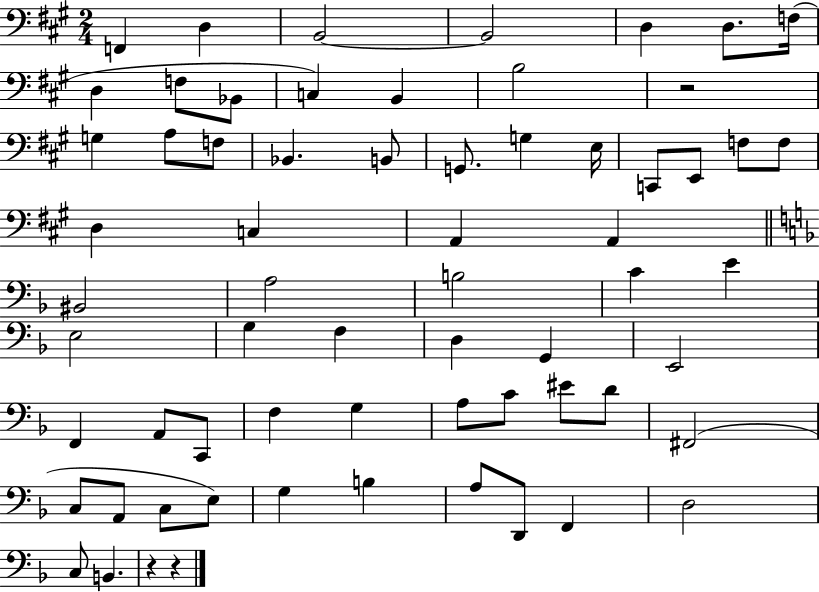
F2/q D3/q B2/h B2/h D3/q D3/e. F3/s D3/q F3/e Bb2/e C3/q B2/q B3/h R/h G3/q A3/e F3/e Bb2/q. B2/e G2/e. G3/q E3/s C2/e E2/e F3/e F3/e D3/q C3/q A2/q A2/q B#2/h A3/h B3/h C4/q E4/q E3/h G3/q F3/q D3/q G2/q E2/h F2/q A2/e C2/e F3/q G3/q A3/e C4/e E#4/e D4/e F#2/h C3/e A2/e C3/e E3/e G3/q B3/q A3/e D2/e F2/q D3/h C3/e B2/q. R/q R/q